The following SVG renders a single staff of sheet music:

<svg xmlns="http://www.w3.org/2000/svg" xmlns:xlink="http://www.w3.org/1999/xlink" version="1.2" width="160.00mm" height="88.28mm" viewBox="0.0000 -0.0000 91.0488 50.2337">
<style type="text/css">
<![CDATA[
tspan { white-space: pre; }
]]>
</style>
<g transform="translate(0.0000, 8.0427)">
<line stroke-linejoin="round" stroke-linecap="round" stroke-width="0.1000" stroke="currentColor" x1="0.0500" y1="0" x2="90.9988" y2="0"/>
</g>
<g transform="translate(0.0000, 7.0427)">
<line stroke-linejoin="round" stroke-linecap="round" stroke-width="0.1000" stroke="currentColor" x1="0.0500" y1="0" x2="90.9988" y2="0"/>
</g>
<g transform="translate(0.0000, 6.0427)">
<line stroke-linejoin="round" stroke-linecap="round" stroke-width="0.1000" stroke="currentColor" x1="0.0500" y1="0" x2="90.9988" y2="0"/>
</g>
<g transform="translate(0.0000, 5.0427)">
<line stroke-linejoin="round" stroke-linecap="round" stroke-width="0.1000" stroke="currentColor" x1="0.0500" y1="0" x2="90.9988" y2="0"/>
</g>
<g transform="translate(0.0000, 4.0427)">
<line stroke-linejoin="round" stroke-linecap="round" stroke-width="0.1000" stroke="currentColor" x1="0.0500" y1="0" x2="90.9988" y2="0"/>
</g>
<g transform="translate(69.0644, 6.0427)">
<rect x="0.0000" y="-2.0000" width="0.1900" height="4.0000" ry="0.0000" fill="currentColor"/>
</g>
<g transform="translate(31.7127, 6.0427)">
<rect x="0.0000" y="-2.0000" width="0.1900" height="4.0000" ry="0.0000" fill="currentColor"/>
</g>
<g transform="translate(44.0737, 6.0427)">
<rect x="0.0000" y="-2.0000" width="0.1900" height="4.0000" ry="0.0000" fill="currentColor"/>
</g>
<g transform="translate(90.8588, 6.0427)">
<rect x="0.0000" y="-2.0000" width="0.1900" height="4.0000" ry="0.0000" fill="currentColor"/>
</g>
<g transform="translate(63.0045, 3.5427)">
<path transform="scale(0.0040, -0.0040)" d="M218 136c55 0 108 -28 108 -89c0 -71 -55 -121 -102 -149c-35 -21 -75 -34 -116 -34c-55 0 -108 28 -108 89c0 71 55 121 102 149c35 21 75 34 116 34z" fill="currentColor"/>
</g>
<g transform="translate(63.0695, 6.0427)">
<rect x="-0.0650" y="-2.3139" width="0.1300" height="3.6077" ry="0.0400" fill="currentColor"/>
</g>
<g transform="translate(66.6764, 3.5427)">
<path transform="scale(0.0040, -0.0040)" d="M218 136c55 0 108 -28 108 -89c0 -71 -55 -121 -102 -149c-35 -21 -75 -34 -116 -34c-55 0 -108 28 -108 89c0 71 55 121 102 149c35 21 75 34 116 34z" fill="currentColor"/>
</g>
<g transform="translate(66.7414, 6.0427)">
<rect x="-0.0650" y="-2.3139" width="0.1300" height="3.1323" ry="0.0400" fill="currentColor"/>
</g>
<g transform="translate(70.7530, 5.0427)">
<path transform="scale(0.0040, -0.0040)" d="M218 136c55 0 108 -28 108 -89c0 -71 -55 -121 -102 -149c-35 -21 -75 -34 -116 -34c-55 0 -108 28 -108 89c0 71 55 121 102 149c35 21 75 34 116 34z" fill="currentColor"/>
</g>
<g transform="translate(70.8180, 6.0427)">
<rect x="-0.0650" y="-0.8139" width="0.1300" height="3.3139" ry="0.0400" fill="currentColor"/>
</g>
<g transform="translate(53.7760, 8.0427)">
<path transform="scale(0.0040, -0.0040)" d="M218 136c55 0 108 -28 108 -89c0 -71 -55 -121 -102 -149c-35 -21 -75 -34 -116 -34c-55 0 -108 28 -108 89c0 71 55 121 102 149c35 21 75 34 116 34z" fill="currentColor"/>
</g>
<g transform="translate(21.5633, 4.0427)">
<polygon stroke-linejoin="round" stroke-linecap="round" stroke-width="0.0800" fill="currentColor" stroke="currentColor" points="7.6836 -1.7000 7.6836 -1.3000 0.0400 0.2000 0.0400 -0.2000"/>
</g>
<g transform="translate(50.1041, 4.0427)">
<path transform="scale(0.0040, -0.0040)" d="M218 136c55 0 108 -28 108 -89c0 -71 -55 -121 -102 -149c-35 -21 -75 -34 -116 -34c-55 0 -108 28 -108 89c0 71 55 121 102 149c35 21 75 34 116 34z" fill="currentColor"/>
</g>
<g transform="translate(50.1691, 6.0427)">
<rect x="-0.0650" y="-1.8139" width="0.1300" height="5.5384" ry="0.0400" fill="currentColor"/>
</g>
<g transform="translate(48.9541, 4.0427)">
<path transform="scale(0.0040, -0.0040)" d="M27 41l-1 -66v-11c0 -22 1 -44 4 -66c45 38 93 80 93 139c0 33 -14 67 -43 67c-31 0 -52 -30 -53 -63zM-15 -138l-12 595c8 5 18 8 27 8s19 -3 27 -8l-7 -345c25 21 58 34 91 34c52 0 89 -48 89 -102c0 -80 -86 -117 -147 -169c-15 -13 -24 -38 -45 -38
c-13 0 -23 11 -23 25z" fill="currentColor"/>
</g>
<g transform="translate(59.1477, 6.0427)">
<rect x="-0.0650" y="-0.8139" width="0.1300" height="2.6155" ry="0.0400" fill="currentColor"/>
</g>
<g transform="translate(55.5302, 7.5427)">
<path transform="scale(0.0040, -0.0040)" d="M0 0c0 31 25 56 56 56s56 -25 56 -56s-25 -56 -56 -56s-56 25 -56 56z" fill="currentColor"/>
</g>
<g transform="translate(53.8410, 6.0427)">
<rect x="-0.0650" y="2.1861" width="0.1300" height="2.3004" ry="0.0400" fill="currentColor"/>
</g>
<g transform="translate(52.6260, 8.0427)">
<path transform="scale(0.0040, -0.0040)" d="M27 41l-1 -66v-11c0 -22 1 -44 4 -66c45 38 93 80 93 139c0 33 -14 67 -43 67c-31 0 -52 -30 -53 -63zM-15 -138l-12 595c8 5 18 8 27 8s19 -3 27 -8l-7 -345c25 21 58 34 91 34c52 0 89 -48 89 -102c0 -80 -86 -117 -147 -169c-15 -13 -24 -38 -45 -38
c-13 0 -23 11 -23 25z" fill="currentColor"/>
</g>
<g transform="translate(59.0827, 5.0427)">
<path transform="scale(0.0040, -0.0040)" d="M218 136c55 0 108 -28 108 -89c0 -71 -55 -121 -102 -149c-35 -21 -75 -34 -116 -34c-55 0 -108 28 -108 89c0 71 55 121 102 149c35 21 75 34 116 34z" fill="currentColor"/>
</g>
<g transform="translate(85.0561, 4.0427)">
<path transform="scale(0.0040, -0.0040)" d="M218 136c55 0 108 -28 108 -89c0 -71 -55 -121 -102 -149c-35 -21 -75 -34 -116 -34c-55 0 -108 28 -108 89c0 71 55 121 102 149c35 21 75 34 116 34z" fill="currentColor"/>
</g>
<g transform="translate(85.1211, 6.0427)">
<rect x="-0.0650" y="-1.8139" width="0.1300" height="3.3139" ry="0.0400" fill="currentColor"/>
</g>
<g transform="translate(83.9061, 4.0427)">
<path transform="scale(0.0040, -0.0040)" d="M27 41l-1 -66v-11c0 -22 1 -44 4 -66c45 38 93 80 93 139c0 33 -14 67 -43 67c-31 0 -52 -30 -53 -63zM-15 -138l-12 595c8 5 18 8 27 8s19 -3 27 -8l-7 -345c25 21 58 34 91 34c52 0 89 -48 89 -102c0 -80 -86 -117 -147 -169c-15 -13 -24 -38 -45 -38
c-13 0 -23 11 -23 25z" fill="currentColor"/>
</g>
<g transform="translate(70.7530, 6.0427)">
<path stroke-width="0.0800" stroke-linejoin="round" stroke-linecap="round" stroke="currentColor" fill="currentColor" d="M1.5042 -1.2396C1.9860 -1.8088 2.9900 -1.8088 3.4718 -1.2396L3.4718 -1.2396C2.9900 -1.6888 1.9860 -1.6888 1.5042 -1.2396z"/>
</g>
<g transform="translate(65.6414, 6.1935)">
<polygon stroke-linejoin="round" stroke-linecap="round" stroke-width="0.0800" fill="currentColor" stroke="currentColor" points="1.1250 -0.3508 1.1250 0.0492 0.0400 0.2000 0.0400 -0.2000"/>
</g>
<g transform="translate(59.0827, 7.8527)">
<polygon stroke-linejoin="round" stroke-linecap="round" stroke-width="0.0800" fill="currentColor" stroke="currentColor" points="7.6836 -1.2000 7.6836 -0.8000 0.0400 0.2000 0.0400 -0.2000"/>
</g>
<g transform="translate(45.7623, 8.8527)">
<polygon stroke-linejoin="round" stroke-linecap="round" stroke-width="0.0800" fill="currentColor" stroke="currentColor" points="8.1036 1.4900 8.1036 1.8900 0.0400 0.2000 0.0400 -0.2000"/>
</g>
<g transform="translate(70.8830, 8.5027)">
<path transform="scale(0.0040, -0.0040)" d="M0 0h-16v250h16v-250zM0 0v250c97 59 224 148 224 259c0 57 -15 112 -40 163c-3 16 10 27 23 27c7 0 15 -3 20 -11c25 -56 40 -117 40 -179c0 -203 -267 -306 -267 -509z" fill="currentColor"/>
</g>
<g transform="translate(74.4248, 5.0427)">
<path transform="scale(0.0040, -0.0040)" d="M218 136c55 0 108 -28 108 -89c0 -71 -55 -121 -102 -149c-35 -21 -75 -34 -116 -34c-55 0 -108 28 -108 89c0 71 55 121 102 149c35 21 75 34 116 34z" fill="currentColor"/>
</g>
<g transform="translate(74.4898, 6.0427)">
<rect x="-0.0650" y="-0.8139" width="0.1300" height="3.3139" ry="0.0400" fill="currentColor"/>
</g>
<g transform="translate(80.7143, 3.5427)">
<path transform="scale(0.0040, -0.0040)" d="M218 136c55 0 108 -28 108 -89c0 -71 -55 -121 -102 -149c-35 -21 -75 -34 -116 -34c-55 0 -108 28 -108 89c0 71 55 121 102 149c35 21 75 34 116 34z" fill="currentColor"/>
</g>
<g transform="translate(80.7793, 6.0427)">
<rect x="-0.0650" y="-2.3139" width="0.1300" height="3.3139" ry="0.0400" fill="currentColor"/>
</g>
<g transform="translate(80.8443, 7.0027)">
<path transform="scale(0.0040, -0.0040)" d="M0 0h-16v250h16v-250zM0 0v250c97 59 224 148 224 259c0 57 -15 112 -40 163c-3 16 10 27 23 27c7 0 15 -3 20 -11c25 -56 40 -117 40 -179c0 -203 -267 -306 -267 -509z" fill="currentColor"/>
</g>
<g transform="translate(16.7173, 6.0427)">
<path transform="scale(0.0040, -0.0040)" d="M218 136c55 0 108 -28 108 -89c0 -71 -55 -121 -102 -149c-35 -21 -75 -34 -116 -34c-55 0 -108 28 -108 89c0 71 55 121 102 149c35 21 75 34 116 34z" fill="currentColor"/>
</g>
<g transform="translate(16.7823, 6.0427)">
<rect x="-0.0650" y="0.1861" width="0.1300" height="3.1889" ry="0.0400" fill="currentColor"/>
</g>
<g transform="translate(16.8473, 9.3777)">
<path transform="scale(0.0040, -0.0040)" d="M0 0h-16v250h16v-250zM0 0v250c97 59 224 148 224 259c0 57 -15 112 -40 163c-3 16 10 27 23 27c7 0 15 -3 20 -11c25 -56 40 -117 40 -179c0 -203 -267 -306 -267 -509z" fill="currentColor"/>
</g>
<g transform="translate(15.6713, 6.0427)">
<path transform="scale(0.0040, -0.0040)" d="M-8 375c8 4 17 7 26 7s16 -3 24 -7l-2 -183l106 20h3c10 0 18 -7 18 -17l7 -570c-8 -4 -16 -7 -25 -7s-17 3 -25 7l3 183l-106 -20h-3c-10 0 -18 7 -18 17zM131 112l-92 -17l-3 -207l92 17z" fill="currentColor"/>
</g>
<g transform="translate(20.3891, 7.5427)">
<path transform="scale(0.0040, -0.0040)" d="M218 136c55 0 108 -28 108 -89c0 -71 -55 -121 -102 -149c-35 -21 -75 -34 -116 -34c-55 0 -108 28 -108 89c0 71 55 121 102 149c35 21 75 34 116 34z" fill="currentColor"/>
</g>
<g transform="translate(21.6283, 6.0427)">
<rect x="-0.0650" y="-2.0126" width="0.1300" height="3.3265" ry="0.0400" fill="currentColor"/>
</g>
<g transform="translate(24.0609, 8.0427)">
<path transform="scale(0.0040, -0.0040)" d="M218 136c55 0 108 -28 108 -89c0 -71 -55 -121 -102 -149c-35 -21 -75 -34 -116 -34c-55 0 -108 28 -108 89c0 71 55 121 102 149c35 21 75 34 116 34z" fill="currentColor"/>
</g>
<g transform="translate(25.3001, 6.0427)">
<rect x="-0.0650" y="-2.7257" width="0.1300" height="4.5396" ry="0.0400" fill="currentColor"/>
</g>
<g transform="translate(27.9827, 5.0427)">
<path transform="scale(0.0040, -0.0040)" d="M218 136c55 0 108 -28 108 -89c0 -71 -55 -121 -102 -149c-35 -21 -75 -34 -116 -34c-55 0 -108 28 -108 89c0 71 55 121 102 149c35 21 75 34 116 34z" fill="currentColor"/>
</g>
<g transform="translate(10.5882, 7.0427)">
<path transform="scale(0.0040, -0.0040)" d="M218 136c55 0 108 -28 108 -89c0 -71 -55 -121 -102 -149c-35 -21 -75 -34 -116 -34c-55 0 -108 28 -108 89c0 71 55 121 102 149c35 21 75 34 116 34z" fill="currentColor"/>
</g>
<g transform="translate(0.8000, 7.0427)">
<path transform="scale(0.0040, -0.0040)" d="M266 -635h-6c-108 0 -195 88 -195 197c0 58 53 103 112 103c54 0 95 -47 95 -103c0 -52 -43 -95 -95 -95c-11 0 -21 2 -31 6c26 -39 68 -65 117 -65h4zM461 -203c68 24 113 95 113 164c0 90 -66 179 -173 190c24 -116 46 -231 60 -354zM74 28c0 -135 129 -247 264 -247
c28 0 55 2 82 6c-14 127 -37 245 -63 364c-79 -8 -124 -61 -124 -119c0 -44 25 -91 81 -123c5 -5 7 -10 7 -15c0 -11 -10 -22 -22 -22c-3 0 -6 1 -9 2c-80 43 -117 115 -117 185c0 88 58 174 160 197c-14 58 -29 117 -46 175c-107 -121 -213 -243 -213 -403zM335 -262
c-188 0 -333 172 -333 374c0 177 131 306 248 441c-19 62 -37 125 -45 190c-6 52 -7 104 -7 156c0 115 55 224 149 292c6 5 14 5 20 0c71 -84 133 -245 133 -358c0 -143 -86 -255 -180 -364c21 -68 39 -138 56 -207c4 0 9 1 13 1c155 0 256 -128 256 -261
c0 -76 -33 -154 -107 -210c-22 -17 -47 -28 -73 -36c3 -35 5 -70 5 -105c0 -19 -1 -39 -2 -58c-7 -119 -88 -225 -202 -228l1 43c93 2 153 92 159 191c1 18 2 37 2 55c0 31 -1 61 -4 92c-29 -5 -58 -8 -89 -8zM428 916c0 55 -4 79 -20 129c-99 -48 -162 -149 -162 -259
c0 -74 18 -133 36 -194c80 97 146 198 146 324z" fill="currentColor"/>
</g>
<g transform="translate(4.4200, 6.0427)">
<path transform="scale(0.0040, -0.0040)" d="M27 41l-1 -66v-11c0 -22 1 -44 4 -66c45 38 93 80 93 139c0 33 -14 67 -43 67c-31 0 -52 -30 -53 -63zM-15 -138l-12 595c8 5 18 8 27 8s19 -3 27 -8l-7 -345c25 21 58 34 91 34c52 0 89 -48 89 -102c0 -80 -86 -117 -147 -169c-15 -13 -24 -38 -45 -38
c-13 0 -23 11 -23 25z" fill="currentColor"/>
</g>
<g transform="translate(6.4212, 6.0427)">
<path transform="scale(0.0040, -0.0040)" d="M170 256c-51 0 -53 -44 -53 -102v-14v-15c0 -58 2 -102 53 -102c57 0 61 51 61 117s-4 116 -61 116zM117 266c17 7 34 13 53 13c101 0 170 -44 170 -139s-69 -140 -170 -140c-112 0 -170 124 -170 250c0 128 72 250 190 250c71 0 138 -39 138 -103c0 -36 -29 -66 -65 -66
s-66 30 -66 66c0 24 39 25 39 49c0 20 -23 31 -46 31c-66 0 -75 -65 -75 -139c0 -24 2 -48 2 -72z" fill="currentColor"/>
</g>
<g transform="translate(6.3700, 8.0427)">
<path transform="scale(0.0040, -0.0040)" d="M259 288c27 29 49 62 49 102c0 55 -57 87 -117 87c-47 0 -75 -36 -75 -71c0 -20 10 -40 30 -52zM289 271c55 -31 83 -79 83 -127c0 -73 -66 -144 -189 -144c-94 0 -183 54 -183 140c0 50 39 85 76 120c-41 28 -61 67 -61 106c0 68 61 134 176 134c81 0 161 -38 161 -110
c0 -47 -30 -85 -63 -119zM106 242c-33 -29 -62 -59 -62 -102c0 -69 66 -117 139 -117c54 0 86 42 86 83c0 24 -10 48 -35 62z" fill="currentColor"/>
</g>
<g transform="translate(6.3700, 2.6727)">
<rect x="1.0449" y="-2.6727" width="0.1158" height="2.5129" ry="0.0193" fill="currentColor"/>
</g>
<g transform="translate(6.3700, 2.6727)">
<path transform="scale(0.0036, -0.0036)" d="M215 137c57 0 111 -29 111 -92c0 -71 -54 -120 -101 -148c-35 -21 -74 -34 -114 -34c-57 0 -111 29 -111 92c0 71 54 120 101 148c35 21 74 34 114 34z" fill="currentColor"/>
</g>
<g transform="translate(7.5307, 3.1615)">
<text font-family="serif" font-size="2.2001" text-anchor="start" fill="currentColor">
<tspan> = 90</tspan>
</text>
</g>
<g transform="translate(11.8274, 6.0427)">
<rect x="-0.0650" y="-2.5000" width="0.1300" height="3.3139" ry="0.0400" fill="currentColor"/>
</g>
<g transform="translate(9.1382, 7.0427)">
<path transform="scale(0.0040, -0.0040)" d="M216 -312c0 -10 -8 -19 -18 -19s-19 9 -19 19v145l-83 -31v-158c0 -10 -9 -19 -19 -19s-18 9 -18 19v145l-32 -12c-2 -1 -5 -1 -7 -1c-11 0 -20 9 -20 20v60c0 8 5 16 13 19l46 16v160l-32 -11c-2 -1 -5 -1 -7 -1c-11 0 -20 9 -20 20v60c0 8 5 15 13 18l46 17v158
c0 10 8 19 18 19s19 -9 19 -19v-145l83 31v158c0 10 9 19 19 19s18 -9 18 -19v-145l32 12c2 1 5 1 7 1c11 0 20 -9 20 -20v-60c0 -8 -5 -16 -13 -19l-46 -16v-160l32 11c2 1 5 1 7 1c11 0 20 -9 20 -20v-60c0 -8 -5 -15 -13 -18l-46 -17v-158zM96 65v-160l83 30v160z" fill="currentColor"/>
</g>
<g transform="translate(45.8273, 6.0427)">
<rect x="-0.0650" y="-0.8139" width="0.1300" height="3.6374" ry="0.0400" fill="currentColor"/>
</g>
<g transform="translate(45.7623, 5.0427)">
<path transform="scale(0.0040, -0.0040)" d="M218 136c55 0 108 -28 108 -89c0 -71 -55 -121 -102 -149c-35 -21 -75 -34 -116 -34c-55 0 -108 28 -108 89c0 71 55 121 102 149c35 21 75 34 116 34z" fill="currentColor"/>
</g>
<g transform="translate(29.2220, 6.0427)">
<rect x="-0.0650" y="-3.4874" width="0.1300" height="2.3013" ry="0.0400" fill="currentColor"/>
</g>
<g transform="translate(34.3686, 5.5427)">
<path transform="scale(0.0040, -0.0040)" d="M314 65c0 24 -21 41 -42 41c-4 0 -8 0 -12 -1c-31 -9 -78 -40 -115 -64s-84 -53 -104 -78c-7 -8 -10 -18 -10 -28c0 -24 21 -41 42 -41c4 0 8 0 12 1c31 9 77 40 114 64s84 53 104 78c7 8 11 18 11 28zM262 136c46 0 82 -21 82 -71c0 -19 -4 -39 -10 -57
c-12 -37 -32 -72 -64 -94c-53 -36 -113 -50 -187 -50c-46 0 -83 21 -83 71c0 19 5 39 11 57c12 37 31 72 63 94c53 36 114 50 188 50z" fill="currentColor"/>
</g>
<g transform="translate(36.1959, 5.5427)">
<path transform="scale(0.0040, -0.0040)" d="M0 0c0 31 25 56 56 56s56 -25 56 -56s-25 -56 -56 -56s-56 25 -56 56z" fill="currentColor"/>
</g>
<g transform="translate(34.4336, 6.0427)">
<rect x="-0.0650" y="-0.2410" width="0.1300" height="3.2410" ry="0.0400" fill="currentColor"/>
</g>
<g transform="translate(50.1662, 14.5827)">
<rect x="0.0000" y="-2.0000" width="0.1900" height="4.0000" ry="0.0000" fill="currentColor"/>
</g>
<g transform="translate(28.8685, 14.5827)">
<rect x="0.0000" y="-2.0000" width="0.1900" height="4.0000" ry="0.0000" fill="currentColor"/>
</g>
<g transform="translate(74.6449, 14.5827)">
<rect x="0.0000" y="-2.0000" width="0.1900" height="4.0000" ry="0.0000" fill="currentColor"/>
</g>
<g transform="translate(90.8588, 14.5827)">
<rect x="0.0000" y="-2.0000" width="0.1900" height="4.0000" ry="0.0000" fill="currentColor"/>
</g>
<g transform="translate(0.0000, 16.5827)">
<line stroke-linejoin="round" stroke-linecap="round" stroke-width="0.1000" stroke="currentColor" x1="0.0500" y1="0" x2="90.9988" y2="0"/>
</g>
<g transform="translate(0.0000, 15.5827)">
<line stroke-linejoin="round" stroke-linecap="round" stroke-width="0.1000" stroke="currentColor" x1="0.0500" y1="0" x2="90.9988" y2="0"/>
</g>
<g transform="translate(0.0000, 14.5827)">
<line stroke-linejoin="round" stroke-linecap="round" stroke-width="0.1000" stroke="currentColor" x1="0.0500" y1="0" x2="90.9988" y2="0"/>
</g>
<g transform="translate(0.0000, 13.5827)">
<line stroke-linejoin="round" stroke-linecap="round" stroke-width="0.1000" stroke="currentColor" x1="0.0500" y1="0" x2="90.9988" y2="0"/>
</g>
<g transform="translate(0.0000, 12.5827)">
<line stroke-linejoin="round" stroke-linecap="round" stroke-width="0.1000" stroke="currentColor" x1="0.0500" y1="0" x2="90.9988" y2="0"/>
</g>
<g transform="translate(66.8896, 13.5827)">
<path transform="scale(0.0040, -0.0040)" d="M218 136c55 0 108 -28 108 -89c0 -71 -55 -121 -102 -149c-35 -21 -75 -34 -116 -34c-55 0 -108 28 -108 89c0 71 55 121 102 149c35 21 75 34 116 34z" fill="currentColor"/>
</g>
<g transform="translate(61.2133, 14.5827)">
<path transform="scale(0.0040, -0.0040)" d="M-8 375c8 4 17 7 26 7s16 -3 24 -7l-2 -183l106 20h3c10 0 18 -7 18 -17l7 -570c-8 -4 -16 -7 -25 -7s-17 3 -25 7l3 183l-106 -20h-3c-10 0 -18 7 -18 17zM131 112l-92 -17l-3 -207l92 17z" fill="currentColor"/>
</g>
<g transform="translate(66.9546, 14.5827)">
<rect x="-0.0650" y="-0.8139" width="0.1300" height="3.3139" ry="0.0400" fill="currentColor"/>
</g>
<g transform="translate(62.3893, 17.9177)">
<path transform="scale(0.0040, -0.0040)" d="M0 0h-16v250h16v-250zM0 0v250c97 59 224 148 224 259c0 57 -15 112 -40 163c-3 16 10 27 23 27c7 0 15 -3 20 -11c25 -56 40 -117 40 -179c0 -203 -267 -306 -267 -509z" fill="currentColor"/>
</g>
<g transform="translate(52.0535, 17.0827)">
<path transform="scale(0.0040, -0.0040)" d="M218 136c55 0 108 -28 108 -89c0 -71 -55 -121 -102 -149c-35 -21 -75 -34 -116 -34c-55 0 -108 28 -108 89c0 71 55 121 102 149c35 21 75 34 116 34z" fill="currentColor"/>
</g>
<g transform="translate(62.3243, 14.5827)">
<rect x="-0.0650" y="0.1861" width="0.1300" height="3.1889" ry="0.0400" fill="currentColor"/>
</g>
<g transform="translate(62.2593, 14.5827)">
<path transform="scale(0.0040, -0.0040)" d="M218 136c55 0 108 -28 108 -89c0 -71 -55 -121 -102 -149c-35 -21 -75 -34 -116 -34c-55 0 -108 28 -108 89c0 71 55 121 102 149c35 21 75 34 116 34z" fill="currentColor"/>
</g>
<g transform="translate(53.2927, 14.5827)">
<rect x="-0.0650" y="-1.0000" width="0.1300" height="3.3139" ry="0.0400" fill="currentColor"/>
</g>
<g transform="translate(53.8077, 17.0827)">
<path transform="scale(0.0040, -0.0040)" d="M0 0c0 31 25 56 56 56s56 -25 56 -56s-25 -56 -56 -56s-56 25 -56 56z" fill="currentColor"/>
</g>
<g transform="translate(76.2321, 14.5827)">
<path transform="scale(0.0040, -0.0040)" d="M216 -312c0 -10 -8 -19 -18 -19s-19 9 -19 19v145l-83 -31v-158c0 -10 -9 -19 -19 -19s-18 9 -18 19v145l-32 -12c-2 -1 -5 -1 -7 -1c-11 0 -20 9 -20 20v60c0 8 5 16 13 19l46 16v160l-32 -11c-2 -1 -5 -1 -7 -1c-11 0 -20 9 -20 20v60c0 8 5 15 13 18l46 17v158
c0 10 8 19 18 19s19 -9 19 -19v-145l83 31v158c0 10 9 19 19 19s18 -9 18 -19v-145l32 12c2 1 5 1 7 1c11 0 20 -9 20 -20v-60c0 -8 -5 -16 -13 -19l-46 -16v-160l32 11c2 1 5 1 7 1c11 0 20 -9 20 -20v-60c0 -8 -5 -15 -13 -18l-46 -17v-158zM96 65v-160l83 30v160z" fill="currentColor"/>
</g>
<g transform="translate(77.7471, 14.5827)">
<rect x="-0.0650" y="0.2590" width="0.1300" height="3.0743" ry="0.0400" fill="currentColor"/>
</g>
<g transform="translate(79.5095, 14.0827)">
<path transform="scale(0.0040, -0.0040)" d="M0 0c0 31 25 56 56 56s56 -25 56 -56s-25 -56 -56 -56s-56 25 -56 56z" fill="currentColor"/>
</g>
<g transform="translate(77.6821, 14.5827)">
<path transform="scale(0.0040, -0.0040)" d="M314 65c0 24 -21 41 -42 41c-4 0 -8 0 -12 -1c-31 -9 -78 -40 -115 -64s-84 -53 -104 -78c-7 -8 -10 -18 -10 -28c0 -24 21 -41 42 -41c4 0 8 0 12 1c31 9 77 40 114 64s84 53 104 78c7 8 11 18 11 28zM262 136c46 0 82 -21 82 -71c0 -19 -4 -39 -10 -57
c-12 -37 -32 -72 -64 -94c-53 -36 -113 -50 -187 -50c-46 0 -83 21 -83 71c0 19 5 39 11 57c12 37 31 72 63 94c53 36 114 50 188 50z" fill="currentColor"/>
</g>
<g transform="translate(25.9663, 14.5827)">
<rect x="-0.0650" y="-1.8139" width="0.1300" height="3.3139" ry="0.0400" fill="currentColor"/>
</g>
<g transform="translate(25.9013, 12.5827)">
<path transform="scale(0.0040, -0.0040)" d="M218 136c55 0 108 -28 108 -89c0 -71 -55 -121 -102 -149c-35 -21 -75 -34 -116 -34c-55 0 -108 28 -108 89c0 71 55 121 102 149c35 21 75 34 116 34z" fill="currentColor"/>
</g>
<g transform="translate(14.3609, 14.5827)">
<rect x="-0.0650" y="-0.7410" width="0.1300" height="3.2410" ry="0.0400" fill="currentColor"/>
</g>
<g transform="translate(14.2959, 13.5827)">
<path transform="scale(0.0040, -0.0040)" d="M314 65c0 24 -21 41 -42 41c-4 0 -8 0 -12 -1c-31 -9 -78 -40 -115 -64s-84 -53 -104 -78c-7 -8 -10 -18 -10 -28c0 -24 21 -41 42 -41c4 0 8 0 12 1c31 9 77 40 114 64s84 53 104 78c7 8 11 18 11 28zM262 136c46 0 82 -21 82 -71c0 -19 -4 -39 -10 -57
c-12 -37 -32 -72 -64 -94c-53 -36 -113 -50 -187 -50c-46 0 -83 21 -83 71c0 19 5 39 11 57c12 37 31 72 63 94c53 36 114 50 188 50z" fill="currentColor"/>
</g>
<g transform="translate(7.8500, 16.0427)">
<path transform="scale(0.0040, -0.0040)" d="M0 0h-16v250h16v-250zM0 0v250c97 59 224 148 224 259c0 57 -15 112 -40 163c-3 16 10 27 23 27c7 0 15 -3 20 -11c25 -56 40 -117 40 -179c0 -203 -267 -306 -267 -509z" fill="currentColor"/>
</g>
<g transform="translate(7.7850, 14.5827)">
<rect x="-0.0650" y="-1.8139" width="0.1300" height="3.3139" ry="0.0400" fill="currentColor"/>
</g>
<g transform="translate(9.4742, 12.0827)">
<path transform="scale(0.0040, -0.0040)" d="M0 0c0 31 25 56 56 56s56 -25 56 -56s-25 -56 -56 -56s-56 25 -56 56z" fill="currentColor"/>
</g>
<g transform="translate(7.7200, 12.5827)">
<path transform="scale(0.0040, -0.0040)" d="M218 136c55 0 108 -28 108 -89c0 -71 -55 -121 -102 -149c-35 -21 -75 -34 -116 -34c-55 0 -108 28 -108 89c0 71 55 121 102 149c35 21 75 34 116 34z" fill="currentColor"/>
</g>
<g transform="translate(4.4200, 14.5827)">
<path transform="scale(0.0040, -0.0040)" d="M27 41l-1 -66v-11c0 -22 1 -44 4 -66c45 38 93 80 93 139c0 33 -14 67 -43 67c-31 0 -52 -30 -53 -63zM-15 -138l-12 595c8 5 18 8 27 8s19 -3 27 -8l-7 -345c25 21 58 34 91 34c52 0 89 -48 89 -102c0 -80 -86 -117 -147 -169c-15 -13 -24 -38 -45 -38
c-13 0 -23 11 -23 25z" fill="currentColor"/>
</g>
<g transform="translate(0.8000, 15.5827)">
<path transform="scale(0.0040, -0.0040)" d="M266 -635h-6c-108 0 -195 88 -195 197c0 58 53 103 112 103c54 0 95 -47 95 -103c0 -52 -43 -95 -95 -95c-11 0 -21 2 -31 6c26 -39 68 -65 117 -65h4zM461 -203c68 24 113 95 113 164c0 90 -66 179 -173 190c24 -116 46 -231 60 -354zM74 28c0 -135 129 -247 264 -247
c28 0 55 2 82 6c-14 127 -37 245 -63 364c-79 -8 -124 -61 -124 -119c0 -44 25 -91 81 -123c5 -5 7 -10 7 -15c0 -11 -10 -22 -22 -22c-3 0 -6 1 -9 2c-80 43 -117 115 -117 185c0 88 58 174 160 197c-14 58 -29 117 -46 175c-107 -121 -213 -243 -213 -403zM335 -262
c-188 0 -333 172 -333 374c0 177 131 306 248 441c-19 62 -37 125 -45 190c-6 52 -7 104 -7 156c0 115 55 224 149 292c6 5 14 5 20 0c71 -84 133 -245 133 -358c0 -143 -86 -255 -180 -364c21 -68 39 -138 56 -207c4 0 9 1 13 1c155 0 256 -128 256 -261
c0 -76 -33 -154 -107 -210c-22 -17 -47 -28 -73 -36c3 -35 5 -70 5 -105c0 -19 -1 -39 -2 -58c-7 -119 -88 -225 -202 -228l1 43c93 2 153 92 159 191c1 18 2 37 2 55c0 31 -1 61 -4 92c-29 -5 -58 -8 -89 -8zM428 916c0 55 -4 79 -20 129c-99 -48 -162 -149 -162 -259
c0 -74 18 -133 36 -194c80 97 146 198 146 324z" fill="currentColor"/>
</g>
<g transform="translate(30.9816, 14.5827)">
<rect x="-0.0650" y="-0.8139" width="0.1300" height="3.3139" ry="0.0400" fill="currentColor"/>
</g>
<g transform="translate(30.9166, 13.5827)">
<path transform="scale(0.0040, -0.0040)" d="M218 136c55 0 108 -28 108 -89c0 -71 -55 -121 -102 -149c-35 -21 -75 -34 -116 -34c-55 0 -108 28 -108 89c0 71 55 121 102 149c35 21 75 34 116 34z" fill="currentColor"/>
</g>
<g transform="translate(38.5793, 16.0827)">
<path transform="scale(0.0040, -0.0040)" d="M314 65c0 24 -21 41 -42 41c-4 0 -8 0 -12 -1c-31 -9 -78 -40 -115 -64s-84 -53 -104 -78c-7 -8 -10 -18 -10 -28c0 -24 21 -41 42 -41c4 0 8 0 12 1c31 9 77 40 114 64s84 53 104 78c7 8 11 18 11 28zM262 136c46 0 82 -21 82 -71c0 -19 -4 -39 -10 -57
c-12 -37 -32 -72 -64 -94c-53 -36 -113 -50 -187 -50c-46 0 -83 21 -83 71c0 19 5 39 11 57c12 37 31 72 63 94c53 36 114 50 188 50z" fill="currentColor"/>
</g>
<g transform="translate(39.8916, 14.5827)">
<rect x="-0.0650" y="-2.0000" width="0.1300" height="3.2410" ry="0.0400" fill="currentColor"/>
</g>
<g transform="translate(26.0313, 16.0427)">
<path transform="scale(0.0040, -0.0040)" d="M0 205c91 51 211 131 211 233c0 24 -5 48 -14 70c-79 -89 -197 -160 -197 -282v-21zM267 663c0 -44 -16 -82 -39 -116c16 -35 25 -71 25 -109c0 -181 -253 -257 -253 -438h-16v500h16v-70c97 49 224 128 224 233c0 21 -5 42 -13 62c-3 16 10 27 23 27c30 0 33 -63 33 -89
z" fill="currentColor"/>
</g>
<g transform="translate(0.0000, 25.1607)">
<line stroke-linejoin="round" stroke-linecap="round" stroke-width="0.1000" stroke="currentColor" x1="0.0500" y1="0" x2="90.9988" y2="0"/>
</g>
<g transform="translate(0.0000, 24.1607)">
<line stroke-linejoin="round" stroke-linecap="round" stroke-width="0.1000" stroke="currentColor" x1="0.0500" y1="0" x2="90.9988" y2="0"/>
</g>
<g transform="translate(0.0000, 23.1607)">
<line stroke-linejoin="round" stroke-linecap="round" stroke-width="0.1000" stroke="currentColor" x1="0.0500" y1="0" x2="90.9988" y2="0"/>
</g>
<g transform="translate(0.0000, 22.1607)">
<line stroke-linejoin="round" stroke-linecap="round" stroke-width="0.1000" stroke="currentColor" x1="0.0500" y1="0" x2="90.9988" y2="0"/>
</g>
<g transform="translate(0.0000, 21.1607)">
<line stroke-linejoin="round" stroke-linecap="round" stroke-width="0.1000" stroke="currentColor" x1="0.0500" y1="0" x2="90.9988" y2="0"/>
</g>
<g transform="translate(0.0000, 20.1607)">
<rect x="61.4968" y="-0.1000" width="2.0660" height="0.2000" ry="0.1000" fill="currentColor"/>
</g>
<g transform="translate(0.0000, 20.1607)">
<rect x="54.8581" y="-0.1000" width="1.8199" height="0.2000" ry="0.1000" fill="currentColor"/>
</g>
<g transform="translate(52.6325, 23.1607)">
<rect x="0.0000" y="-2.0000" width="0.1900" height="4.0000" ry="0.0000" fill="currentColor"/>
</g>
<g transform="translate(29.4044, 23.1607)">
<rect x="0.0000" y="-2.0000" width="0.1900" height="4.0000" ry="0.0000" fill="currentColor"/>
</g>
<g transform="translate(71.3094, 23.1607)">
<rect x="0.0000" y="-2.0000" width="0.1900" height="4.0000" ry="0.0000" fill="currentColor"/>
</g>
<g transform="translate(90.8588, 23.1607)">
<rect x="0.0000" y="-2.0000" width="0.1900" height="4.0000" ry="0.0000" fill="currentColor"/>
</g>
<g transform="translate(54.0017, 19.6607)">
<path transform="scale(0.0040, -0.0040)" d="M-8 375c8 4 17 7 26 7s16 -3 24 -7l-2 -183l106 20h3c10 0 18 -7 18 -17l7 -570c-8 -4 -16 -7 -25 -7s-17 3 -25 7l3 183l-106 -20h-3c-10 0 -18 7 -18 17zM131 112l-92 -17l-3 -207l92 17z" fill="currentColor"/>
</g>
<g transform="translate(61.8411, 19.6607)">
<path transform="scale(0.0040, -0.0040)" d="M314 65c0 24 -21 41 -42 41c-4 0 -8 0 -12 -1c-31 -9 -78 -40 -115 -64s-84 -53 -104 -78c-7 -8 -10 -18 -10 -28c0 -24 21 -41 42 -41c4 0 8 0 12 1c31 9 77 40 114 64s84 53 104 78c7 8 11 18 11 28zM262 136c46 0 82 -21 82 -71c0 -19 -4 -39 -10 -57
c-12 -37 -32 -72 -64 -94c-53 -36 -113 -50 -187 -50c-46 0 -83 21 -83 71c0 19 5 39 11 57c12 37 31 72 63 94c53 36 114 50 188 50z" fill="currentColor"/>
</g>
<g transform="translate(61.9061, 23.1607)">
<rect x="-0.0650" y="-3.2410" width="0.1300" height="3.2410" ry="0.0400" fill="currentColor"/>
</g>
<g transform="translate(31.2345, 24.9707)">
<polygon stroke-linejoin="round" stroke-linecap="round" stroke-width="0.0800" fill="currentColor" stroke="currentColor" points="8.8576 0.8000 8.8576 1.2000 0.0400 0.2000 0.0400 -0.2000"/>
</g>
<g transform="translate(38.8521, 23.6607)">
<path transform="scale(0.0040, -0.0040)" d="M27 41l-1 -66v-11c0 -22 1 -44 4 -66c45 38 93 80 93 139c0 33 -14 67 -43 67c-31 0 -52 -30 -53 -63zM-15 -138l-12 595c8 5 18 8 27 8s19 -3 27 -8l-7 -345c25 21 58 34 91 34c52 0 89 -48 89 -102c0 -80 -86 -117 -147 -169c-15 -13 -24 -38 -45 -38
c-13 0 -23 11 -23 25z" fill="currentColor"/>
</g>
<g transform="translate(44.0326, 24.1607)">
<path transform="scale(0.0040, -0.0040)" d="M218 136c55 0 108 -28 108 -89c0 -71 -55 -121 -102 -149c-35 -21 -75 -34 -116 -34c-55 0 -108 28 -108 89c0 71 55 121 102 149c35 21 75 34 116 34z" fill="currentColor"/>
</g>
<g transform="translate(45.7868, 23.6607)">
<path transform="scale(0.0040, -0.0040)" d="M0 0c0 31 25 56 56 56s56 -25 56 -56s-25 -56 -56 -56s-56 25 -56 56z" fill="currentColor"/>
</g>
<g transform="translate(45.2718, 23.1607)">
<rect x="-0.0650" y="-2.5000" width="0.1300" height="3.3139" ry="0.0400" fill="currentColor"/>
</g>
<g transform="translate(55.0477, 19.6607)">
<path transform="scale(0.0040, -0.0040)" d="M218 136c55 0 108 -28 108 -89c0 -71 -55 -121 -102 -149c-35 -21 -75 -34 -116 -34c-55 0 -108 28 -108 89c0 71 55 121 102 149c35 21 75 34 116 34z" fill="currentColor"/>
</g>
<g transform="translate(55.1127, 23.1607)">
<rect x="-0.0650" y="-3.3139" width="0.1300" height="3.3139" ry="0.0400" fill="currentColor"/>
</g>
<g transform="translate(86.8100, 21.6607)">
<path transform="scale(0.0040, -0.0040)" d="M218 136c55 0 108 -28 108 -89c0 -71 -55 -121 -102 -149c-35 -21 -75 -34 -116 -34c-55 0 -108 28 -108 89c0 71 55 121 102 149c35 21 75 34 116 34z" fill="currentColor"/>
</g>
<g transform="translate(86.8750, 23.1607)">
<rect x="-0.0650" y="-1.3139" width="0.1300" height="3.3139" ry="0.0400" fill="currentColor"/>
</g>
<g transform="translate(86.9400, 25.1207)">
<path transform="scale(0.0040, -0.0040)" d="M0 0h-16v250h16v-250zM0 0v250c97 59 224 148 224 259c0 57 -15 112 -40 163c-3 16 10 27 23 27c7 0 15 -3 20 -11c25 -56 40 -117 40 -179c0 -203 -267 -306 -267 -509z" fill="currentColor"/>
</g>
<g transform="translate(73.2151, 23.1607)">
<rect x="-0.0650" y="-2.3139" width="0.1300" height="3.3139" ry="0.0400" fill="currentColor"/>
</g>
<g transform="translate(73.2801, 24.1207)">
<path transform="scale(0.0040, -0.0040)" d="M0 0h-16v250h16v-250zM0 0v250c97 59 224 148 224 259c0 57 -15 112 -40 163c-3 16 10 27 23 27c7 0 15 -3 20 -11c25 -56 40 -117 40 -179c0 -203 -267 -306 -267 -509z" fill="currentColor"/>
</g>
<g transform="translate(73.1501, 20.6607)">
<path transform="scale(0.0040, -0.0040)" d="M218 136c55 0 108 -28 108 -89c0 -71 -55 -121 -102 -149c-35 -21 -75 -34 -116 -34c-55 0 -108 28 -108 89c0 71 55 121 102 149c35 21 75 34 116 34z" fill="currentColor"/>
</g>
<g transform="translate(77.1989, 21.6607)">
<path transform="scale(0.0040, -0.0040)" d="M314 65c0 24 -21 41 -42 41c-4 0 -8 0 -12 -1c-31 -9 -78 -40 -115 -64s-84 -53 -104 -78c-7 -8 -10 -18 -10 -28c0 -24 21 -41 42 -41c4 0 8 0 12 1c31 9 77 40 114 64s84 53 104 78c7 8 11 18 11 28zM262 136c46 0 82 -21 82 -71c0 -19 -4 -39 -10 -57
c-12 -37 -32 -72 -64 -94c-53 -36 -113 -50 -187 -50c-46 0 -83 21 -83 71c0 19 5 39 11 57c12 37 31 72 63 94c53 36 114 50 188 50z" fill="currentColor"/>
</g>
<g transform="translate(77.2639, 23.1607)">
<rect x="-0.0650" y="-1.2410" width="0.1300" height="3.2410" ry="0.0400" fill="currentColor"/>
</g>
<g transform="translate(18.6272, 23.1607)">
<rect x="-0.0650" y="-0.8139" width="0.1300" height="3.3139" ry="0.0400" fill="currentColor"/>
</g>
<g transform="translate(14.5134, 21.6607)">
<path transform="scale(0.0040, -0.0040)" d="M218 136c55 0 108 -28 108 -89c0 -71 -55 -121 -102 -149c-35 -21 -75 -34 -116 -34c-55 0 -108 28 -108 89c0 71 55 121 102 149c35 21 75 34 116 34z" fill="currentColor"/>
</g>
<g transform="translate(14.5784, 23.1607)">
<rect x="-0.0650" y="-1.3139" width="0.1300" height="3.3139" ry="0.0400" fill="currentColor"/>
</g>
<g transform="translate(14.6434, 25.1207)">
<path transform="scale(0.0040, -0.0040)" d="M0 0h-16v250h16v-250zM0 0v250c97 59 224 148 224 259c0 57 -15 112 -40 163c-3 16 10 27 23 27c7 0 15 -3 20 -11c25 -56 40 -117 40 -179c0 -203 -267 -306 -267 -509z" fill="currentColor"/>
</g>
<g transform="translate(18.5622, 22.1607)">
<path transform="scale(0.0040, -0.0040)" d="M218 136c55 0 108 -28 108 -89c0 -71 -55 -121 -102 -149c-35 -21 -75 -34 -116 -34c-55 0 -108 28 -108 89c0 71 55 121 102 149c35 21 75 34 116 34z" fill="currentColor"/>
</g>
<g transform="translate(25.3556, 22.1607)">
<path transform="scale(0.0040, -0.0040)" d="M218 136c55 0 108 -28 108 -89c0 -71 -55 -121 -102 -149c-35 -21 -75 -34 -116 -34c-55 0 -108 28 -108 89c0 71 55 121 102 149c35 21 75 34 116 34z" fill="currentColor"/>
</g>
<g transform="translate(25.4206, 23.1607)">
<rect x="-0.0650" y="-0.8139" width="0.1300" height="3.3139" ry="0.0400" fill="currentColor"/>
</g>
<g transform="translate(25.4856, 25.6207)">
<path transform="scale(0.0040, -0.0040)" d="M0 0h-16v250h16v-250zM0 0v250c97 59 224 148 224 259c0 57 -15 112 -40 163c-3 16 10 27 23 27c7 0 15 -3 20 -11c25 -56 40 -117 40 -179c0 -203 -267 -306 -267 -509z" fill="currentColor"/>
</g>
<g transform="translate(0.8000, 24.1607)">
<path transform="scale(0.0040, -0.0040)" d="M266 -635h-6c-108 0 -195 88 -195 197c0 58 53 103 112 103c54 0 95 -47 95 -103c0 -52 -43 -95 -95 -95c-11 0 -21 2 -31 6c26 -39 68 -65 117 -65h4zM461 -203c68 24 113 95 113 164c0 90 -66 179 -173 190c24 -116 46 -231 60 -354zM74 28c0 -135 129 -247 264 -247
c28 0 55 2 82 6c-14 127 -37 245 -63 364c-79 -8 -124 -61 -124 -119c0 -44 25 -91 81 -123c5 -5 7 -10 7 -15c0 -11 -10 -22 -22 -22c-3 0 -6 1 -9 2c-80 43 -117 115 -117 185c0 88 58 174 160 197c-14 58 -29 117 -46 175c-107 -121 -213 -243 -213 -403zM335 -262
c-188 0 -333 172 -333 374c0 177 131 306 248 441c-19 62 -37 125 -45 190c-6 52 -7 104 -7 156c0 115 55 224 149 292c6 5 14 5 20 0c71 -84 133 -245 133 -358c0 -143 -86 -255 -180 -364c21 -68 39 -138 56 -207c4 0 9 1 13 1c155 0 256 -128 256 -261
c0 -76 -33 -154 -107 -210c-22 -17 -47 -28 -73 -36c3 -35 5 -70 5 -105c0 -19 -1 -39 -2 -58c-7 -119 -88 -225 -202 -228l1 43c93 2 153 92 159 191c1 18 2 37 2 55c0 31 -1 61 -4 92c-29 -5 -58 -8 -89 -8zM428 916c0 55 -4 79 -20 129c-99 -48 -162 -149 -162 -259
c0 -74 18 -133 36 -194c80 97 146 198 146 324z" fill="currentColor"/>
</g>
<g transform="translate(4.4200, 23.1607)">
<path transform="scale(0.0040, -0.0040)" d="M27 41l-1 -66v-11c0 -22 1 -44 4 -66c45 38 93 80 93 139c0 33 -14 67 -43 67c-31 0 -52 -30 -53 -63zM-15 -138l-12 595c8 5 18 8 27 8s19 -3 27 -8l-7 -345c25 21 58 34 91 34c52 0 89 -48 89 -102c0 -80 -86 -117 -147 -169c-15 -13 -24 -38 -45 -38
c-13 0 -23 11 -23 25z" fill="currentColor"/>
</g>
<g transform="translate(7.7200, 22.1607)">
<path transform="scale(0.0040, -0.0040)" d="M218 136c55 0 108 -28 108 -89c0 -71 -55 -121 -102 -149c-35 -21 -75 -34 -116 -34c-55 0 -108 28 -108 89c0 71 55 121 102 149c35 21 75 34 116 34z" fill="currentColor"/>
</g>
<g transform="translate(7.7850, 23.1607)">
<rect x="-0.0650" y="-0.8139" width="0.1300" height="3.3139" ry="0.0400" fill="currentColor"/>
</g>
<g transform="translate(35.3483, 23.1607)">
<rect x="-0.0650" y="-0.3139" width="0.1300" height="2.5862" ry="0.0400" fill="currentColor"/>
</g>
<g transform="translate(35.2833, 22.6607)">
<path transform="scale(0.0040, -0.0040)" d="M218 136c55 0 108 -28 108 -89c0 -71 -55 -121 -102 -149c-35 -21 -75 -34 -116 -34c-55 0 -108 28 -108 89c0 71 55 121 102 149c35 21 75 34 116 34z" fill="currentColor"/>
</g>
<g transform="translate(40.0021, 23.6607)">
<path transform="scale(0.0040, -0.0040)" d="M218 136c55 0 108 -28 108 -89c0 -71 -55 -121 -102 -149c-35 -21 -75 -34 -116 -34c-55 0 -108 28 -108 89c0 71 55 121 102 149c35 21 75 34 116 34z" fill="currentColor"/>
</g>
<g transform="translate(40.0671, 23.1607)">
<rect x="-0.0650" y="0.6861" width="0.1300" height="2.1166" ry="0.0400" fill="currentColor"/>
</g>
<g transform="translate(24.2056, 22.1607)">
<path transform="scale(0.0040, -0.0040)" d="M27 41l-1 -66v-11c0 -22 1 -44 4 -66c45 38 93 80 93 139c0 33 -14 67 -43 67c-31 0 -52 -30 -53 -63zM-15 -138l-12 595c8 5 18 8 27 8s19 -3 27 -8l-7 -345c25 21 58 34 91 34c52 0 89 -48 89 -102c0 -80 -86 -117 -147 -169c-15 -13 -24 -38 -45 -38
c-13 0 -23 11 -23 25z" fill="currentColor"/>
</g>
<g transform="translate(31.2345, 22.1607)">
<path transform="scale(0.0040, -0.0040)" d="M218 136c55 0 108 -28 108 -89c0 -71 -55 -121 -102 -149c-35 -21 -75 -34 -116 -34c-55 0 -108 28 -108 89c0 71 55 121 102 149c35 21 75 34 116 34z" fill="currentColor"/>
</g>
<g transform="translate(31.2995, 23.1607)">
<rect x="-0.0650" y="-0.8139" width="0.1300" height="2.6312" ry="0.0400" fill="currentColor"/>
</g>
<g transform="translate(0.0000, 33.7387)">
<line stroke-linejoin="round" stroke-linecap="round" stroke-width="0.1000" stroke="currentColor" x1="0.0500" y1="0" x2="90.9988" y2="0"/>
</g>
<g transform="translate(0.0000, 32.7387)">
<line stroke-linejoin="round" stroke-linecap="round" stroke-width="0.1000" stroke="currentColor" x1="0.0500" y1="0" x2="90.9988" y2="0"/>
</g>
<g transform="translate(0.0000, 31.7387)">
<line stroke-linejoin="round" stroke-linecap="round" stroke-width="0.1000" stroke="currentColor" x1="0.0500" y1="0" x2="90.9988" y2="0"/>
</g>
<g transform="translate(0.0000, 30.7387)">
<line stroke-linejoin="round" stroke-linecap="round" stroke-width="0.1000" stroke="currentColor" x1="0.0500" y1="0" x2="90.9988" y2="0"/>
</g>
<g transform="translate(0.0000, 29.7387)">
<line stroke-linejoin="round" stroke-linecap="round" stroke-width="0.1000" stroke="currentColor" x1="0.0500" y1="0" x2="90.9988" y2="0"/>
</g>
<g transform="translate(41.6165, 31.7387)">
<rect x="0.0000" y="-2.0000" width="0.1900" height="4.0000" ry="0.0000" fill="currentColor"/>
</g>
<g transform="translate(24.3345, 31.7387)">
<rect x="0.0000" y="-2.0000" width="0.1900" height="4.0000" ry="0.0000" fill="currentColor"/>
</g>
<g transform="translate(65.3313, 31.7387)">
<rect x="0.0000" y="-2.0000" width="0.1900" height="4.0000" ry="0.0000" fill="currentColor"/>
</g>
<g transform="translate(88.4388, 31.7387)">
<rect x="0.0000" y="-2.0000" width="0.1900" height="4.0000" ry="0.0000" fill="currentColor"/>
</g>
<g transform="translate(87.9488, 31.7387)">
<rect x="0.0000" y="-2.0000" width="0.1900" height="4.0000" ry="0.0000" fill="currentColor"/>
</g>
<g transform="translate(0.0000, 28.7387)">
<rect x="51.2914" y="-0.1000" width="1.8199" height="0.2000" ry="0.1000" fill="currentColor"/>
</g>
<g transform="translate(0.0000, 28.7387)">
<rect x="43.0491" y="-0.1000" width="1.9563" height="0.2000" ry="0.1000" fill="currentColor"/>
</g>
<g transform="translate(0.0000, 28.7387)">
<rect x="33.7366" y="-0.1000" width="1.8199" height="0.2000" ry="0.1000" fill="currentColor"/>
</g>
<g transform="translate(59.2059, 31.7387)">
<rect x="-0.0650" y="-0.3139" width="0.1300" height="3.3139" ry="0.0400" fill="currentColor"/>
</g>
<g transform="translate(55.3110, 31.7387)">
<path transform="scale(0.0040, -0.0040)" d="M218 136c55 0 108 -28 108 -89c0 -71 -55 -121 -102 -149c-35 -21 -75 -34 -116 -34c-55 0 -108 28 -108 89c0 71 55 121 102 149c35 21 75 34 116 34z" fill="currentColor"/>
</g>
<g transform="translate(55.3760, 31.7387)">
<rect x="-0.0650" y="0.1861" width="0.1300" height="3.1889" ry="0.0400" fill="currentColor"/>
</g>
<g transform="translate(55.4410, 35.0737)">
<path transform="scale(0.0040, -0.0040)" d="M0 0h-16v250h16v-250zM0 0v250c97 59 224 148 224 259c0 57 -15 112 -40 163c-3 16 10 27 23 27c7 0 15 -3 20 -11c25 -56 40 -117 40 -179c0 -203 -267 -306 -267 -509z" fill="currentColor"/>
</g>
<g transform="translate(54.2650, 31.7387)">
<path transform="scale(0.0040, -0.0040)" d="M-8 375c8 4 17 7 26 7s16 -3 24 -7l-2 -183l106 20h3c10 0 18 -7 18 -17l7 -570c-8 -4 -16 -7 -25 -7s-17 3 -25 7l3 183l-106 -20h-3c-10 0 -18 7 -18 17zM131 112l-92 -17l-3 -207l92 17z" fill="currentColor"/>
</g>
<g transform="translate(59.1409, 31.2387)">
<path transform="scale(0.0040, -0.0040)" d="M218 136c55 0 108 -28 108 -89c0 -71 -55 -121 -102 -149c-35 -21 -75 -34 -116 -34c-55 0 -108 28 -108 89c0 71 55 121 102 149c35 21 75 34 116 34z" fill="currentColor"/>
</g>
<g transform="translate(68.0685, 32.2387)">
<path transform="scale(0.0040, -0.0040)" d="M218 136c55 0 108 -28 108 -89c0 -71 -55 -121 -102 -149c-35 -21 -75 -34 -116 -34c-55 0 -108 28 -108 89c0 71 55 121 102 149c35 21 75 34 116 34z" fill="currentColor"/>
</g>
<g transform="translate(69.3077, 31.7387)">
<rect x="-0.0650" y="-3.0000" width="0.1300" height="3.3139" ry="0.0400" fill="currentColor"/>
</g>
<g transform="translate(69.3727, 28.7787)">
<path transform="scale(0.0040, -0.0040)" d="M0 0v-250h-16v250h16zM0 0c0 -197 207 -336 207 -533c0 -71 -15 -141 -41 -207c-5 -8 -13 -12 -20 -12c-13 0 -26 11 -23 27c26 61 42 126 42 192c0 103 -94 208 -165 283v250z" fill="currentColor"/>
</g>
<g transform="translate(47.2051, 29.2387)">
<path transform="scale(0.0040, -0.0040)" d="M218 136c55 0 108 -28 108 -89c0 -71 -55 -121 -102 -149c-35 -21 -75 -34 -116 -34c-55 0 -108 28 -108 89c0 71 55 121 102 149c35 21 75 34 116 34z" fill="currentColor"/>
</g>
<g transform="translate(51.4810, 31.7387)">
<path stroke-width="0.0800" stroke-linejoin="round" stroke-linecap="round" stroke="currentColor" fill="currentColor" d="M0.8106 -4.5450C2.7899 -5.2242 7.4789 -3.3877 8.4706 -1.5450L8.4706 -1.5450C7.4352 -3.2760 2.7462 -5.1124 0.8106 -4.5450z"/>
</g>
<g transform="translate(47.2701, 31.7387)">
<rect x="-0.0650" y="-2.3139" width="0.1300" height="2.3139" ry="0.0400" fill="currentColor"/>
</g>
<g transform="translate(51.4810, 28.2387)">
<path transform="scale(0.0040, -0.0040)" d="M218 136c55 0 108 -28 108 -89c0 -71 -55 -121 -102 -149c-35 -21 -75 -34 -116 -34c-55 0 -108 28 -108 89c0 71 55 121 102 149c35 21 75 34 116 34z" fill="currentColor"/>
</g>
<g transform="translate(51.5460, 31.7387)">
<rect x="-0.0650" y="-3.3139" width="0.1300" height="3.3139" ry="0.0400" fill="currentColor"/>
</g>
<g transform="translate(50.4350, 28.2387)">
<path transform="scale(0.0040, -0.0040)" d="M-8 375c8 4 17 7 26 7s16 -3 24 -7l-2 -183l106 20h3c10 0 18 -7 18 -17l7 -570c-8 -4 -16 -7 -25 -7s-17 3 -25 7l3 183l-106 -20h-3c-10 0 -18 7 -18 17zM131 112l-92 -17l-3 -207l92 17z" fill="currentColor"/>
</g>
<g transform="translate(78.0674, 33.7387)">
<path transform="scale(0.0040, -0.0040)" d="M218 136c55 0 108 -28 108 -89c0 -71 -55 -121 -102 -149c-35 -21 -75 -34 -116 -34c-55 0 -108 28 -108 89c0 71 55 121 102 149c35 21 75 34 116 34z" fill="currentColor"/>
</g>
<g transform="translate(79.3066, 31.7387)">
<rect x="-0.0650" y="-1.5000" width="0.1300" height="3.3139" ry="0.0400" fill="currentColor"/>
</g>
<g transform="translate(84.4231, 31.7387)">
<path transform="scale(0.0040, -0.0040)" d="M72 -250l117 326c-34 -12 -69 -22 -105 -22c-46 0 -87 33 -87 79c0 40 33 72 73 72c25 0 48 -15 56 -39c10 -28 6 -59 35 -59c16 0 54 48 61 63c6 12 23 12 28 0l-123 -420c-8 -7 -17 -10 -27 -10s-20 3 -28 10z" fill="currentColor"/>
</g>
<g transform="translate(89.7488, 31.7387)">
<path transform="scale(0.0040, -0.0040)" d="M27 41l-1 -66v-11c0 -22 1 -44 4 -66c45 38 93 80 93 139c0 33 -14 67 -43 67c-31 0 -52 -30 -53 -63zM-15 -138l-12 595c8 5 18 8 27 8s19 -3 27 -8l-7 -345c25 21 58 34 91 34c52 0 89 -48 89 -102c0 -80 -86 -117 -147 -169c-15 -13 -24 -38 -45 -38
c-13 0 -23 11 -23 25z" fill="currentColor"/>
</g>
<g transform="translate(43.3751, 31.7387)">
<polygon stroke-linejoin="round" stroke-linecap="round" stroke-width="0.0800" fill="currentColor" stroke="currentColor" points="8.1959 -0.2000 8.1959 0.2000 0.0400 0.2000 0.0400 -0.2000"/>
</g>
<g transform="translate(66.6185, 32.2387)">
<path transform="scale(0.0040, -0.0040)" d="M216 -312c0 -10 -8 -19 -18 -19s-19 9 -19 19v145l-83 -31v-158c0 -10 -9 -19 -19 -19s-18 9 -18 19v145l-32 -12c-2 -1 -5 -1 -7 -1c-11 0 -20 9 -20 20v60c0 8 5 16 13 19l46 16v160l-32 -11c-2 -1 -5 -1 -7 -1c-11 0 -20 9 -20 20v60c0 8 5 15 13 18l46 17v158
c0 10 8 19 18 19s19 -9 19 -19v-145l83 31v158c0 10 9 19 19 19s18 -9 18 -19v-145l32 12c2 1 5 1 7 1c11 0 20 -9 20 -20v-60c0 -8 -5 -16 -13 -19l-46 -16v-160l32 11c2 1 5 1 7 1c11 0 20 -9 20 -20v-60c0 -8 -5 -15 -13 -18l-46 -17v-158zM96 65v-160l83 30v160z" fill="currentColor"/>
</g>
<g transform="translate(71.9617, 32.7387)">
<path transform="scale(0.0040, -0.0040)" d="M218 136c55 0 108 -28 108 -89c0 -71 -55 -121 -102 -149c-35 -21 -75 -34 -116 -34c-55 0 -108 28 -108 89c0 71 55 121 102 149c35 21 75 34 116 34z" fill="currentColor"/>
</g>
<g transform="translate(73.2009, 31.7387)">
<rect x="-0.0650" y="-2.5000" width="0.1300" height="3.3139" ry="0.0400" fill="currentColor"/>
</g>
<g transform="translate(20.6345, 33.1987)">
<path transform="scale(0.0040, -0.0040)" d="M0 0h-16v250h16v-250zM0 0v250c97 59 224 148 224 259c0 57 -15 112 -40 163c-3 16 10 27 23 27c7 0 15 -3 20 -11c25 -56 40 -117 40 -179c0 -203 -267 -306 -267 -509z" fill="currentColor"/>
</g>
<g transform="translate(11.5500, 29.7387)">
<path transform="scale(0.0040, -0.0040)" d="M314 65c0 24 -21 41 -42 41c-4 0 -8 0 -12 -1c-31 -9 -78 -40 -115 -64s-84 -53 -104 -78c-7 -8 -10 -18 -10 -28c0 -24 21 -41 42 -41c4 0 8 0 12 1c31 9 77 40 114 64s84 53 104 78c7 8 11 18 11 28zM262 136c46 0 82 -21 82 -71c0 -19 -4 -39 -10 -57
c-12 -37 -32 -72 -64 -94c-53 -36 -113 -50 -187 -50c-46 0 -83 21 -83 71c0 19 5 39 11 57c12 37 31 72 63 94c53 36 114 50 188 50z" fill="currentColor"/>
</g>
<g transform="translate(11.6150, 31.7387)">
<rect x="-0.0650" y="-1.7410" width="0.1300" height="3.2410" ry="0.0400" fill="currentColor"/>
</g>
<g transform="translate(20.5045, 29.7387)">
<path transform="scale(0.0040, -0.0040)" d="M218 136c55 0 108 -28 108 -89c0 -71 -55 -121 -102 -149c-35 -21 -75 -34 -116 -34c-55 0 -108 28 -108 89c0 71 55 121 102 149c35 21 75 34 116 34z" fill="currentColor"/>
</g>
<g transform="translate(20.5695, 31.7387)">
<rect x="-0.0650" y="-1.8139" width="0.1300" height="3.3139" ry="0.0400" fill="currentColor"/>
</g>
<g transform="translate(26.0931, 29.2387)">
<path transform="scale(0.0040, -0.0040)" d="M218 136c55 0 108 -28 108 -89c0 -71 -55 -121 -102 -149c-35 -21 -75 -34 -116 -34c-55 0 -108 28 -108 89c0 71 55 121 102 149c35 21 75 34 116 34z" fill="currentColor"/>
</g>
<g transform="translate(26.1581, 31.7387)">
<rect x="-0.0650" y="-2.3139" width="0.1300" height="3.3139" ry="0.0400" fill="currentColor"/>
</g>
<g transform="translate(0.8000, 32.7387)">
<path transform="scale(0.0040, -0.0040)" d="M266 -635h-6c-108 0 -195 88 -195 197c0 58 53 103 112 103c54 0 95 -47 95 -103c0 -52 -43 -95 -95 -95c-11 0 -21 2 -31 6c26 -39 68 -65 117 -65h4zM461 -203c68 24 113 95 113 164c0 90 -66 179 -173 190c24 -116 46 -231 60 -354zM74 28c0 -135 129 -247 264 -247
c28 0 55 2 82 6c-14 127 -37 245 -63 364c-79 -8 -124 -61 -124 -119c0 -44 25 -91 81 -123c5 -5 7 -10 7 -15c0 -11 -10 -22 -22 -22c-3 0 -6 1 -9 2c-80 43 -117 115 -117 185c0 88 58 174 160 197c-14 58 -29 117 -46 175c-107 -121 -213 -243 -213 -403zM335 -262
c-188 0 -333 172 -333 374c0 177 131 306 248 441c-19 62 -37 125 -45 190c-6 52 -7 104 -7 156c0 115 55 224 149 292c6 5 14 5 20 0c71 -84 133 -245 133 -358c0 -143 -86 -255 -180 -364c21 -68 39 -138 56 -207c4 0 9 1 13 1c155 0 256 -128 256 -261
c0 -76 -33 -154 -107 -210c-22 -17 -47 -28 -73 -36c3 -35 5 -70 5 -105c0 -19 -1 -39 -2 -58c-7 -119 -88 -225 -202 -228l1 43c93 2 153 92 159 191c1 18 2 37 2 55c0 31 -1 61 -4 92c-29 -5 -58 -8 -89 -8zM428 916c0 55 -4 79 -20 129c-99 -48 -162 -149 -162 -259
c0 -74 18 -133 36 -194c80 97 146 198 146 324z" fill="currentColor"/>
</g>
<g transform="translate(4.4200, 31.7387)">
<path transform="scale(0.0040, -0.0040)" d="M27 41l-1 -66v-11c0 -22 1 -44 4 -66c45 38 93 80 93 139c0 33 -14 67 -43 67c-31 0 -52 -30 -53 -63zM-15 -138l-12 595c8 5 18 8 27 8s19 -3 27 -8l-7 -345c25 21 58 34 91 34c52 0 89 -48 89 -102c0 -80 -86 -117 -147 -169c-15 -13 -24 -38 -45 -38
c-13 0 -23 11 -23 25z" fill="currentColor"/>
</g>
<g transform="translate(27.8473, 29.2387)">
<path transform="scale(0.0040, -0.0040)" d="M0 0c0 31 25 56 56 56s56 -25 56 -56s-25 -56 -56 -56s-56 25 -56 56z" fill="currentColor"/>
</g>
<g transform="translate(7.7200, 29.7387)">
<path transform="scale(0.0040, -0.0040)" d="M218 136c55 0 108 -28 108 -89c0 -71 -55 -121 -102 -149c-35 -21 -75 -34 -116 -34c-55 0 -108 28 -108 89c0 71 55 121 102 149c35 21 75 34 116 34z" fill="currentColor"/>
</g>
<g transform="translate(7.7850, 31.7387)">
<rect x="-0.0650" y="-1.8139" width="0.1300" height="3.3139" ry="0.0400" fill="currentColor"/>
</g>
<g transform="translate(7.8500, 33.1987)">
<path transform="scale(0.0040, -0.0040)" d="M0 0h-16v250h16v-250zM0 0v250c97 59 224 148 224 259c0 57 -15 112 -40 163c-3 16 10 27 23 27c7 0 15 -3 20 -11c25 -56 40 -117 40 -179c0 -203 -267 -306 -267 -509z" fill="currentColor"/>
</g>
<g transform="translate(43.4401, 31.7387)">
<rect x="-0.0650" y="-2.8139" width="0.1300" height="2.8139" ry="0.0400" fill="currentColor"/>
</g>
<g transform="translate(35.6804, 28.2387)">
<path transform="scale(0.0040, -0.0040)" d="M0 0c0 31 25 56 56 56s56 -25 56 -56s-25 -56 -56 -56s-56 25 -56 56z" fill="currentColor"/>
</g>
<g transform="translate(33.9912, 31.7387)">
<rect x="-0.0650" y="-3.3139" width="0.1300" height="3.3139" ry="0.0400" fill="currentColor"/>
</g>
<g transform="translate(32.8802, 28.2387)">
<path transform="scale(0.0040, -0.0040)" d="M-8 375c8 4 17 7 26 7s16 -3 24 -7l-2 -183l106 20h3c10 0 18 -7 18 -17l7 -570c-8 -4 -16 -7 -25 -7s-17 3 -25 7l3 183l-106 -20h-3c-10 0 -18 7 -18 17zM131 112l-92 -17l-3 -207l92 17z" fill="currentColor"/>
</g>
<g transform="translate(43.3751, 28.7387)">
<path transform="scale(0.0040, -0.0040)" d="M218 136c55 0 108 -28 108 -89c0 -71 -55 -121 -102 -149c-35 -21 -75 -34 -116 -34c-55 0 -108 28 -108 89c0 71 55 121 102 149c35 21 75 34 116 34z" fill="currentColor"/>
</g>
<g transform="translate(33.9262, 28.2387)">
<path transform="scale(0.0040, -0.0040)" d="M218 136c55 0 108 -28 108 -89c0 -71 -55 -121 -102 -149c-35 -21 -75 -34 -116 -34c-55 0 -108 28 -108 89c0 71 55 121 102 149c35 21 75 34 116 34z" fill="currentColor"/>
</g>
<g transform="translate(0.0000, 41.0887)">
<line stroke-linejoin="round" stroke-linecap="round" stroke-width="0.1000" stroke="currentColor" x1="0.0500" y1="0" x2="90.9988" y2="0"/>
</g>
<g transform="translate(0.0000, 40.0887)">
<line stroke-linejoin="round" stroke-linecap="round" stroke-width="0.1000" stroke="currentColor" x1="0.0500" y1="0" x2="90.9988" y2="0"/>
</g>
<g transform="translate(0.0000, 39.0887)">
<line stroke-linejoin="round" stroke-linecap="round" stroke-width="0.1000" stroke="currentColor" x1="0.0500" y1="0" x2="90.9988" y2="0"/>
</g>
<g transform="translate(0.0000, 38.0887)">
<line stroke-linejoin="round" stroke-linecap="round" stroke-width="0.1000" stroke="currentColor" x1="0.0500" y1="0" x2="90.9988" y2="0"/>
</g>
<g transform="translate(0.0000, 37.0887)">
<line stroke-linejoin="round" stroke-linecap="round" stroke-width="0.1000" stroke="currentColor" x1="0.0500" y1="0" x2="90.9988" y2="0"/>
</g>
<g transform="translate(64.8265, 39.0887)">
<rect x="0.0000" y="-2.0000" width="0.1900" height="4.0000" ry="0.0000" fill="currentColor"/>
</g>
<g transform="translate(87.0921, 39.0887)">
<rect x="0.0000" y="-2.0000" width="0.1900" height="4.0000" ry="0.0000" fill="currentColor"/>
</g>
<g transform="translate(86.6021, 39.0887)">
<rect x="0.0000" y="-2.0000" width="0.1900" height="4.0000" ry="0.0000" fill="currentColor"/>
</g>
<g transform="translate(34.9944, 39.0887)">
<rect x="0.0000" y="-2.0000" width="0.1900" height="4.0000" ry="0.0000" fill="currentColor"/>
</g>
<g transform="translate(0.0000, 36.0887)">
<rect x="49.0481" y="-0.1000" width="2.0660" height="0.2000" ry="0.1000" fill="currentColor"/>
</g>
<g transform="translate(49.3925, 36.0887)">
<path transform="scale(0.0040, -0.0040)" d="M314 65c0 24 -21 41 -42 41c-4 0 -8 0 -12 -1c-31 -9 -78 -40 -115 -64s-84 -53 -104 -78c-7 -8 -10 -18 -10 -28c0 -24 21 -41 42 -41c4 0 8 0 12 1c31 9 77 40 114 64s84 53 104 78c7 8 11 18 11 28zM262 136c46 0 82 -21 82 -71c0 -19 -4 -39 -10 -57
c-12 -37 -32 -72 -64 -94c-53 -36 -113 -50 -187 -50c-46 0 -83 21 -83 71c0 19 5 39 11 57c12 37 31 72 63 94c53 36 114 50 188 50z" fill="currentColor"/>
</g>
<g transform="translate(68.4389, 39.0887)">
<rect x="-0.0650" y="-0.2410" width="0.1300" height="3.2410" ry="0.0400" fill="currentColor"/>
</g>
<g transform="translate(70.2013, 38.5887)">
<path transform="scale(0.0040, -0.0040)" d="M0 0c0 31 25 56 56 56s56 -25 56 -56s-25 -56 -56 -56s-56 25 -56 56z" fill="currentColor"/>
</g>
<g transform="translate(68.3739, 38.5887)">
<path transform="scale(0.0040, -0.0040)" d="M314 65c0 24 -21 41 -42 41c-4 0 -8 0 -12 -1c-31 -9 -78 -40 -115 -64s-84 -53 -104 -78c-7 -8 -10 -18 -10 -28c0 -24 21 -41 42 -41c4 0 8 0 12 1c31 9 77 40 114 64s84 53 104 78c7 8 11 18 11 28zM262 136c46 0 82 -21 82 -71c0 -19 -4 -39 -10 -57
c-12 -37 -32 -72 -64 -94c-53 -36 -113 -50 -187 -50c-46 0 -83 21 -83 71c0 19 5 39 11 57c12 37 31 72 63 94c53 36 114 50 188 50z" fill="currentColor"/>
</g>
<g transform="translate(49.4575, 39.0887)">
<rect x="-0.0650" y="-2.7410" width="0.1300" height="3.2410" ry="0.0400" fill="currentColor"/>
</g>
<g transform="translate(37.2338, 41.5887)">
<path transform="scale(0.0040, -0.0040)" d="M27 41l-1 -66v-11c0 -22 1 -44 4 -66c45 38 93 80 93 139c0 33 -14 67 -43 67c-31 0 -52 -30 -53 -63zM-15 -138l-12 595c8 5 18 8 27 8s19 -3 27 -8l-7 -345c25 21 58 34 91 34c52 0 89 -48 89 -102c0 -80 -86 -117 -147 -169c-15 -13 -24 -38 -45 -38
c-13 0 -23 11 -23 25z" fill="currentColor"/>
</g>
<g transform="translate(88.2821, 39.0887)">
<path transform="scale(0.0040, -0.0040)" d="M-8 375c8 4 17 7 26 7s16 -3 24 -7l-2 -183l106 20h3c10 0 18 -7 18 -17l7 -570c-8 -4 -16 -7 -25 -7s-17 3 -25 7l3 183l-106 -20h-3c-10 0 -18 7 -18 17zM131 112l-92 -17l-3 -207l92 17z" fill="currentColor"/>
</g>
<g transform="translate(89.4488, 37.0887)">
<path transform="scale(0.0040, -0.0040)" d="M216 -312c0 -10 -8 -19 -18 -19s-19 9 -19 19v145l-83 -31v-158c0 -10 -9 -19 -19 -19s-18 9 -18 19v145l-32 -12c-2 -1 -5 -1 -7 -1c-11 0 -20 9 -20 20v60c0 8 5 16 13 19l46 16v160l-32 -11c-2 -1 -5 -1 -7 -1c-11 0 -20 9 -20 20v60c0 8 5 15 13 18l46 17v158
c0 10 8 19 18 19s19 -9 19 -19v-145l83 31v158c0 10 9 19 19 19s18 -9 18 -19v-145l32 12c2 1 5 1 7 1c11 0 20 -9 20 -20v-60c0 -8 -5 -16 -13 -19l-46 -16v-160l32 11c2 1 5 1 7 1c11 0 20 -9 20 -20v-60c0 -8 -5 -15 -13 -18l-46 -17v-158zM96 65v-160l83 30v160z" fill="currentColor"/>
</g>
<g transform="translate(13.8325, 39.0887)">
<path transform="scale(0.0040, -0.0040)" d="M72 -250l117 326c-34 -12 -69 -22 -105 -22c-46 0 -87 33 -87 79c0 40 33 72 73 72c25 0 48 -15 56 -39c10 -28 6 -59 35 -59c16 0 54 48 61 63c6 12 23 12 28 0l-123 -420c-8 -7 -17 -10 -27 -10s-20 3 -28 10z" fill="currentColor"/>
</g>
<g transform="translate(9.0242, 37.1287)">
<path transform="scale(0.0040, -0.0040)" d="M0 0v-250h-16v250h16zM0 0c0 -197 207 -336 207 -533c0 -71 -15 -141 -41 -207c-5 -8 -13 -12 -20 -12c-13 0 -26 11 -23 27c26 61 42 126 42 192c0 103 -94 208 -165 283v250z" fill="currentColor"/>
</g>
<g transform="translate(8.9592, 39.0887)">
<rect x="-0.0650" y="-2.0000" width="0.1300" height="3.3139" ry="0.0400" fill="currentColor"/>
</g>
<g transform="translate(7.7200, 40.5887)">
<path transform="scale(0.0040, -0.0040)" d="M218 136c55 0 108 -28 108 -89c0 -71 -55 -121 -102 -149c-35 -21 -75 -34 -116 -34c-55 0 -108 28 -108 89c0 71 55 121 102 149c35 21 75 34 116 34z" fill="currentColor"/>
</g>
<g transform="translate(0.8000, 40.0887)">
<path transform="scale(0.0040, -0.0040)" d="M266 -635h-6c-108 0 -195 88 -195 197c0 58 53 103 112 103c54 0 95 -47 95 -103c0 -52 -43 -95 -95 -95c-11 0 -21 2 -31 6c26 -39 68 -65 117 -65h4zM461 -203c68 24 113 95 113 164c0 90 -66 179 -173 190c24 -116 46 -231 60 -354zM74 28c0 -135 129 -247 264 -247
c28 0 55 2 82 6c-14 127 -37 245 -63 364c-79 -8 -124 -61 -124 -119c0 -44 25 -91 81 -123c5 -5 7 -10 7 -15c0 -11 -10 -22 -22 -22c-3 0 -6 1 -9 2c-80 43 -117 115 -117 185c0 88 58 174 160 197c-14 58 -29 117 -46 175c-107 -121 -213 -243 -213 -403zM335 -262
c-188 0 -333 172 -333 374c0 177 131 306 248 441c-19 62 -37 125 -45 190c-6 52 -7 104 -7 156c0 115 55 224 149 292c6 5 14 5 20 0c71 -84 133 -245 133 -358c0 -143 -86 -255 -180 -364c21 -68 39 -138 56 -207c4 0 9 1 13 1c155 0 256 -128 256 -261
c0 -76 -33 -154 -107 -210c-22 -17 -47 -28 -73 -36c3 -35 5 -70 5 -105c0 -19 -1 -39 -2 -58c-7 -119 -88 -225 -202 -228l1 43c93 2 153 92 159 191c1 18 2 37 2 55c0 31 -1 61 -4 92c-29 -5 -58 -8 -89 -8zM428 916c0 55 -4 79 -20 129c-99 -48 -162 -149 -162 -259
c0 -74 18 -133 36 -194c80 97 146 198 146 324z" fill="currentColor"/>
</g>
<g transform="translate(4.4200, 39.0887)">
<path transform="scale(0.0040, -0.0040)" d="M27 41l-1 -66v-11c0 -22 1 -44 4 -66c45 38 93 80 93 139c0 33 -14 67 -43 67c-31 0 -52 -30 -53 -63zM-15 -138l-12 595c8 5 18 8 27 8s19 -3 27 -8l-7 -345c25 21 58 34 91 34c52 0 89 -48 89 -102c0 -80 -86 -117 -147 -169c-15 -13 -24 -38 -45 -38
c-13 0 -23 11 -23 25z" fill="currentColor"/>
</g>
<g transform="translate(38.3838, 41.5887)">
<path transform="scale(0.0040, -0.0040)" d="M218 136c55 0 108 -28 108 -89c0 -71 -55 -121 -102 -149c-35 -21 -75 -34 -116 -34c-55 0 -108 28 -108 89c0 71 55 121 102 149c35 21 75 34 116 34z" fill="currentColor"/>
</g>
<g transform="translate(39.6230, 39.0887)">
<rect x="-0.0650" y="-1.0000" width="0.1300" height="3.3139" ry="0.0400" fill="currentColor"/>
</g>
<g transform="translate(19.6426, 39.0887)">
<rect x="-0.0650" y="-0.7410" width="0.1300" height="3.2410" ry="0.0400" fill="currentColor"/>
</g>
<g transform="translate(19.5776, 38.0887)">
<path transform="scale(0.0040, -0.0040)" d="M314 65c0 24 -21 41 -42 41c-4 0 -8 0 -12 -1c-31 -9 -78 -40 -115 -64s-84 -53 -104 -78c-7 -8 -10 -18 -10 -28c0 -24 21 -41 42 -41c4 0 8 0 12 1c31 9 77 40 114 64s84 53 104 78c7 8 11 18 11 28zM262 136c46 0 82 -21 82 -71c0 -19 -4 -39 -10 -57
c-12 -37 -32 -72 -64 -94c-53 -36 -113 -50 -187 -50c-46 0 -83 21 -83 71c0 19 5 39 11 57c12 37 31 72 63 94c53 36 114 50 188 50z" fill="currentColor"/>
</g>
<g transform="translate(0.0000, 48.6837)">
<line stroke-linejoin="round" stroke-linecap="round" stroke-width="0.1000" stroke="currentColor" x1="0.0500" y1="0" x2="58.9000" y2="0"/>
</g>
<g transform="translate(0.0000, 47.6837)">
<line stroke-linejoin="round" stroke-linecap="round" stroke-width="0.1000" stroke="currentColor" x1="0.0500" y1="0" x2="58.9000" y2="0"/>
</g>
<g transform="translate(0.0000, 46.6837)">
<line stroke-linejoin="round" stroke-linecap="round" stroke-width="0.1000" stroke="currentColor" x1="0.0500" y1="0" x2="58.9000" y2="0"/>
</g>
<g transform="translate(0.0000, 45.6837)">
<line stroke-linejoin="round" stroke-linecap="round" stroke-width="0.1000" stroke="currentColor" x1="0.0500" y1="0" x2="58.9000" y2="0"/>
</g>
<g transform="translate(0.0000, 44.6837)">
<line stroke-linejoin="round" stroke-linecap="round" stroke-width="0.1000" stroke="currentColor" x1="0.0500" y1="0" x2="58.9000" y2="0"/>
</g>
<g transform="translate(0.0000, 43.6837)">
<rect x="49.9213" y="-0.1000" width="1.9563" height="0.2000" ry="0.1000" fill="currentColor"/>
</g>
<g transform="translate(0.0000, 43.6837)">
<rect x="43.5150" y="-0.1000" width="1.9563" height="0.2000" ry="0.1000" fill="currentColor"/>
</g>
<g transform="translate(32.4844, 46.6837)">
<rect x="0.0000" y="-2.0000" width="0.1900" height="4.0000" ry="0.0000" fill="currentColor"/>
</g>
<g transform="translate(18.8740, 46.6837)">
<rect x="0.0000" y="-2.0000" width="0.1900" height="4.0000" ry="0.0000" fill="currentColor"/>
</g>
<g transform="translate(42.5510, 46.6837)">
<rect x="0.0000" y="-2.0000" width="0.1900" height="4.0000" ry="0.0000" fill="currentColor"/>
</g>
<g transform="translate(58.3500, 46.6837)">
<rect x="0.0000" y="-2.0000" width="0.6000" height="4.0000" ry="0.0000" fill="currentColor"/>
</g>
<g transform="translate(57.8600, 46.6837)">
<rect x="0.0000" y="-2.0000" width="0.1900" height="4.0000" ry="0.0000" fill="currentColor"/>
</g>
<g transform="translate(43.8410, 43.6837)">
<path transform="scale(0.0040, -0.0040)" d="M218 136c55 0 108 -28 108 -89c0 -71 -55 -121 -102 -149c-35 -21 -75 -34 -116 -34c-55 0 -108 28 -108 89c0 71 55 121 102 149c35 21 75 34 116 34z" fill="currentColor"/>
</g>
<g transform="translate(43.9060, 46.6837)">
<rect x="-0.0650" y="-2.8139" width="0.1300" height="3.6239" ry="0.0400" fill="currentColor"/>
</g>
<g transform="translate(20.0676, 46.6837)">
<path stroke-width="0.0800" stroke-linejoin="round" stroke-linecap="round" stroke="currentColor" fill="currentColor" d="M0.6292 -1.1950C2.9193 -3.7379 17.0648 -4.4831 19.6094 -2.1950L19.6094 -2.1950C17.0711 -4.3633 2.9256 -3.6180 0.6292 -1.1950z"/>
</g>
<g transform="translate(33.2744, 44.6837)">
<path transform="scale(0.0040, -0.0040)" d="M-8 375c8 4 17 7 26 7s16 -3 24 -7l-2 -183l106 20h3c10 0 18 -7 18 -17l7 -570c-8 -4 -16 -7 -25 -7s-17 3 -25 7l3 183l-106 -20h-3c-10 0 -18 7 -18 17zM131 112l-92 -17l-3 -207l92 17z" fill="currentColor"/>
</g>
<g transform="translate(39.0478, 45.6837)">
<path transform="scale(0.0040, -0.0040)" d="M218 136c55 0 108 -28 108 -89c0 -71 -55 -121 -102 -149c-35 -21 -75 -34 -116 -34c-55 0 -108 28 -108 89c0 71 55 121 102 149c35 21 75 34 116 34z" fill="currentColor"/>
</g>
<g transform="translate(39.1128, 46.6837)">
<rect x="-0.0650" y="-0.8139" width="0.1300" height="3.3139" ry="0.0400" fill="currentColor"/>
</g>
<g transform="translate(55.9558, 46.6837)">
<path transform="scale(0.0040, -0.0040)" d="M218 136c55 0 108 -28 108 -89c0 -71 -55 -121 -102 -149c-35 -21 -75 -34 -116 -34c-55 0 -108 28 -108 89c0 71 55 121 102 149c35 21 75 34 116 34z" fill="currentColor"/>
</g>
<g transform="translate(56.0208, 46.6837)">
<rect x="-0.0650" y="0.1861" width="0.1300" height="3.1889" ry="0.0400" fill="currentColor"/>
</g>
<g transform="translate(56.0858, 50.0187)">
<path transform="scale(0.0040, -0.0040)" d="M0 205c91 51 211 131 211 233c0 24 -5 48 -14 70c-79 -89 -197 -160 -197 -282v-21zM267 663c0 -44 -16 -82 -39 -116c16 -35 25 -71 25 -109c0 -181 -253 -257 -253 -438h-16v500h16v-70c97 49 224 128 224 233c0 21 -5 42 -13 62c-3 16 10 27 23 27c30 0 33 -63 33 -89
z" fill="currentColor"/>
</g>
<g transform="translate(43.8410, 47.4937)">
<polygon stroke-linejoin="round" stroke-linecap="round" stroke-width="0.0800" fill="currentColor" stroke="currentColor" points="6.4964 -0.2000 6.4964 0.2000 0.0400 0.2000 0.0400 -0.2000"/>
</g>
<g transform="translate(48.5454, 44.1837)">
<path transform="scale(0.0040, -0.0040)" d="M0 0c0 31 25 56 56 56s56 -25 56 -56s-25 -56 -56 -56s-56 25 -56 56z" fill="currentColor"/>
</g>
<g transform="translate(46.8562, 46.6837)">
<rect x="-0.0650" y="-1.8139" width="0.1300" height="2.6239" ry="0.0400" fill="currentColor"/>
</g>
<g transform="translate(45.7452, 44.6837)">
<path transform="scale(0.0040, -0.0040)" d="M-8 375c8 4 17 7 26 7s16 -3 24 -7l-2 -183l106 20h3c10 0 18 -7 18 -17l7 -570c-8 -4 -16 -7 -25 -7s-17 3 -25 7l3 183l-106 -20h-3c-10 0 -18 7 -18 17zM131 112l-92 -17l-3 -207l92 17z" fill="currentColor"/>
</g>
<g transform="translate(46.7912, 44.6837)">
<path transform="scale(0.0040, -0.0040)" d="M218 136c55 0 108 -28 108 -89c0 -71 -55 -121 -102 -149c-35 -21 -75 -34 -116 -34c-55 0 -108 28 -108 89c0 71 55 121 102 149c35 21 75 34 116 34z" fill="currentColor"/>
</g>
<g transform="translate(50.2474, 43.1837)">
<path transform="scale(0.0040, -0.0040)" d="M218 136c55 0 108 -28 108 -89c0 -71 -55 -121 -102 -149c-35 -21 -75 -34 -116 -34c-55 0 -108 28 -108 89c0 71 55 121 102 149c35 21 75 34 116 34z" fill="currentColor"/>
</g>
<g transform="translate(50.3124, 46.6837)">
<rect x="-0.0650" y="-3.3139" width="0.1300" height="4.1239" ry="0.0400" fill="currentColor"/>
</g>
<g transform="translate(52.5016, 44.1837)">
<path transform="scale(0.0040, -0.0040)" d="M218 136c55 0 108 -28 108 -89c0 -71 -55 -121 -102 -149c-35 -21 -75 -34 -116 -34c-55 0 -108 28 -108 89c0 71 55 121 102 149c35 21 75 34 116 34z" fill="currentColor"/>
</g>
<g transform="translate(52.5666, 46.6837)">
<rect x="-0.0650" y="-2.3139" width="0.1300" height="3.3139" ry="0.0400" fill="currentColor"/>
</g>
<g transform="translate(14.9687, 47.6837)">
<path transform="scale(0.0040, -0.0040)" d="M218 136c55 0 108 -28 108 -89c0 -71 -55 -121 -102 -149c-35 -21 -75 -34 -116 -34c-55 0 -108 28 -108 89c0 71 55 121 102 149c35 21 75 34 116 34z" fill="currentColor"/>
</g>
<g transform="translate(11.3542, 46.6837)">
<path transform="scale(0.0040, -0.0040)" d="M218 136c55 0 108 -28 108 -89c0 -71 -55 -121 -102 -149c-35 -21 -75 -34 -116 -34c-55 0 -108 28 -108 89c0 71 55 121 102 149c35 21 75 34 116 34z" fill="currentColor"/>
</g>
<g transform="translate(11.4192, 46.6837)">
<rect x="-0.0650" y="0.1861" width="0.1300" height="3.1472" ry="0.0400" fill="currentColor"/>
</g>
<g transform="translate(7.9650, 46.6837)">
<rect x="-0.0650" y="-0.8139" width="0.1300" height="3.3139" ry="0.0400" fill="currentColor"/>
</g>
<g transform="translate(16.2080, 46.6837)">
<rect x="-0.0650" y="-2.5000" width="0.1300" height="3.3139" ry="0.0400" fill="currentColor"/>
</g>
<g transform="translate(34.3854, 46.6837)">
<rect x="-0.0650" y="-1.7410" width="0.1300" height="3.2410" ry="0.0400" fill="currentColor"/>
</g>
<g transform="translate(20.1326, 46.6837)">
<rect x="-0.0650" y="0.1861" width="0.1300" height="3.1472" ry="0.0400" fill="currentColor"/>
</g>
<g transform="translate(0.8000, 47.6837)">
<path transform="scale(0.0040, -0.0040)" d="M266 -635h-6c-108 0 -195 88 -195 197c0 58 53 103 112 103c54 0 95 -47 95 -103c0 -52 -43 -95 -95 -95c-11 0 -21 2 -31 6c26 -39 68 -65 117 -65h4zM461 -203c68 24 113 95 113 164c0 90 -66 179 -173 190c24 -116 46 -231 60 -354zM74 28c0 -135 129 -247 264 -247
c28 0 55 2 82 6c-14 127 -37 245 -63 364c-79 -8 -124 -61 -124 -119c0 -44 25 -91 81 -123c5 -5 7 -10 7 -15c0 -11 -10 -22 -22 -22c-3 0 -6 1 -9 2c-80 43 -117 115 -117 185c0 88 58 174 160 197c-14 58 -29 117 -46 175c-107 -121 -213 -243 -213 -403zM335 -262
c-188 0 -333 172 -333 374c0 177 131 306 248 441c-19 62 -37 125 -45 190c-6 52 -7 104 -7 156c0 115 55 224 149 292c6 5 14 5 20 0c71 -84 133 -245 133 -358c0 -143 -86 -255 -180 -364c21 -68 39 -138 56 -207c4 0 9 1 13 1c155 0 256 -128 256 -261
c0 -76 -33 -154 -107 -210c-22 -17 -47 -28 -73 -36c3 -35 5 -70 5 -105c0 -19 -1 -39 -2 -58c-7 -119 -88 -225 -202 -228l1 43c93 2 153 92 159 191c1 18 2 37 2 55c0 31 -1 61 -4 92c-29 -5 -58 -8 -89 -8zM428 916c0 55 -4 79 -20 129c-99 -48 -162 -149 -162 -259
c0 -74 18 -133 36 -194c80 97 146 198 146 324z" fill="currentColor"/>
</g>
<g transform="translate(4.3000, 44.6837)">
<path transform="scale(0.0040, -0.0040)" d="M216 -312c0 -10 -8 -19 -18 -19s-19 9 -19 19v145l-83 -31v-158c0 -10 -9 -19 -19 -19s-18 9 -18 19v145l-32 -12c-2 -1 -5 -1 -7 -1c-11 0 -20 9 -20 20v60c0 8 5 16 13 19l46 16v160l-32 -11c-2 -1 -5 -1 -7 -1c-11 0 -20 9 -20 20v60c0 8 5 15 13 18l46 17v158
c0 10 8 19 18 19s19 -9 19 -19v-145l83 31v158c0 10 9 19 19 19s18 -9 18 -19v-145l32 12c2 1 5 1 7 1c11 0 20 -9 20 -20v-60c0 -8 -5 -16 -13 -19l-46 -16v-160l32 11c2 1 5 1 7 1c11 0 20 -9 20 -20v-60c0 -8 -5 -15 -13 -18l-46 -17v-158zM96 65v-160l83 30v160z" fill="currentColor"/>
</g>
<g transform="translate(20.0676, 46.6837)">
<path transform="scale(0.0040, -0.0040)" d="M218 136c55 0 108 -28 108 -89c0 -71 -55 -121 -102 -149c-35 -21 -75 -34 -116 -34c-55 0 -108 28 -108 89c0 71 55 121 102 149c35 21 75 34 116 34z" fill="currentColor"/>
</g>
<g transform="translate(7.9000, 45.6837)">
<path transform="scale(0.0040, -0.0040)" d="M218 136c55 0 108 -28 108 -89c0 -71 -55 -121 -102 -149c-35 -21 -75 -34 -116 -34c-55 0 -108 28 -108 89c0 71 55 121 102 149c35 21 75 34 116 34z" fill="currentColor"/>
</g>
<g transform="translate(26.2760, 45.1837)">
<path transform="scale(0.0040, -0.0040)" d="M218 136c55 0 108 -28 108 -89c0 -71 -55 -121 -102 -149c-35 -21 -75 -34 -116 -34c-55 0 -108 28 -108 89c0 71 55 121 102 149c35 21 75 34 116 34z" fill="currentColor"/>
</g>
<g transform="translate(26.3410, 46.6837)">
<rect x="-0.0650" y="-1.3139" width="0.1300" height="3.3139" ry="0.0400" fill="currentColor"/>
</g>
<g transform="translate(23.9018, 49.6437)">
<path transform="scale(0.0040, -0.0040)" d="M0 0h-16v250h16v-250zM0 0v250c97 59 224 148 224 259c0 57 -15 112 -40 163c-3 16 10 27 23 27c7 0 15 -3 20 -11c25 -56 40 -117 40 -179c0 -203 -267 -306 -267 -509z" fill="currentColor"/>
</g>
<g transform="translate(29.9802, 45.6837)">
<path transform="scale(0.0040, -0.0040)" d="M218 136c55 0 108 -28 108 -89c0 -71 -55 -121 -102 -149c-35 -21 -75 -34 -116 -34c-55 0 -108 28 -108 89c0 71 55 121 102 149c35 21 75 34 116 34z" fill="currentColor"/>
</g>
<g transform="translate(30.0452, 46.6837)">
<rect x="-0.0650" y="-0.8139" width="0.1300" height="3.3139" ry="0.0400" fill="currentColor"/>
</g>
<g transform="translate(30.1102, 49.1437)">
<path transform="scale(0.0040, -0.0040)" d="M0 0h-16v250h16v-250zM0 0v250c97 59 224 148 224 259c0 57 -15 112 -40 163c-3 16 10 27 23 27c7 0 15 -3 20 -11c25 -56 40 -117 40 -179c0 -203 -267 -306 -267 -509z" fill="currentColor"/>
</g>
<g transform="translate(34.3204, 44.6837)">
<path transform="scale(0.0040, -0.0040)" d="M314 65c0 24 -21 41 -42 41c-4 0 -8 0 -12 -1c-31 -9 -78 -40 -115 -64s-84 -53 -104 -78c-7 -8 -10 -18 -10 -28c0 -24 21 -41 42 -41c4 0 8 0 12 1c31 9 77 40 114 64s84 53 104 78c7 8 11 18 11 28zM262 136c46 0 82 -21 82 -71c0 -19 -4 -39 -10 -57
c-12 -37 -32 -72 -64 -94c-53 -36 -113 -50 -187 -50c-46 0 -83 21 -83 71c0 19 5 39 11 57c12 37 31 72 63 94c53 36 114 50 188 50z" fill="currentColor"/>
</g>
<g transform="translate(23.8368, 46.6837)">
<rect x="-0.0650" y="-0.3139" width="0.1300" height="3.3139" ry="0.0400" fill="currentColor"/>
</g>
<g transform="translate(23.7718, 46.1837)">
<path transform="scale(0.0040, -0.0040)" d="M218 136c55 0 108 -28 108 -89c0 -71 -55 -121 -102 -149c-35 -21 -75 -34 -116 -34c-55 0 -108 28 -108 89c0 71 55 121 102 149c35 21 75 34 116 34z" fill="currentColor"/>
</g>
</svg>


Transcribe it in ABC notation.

X:1
T:
M:6/8
L:1/8
Q:1/4=90
K:F
^G2 =B F E d | c6 | d _f _E3/2 d g g/2 | d- d2 g _f2 |
f3/2 d4 f/2 | d2 F4 | D3 =B d2 | ^B6 |
d2 e d2 _d | d c _A G3 | =b2 =b4 | g e4 e |
f f4 f | g3 =b3 | a g (=b =B c2) | ^A G2 E2 z ||
K:F
F z d4 | _D2 a4 | c6 ||
K:G
d2 B2 G2 | (B2 c e2 d | =f4 d2) | a =f3/2 b g2 B/2 |]